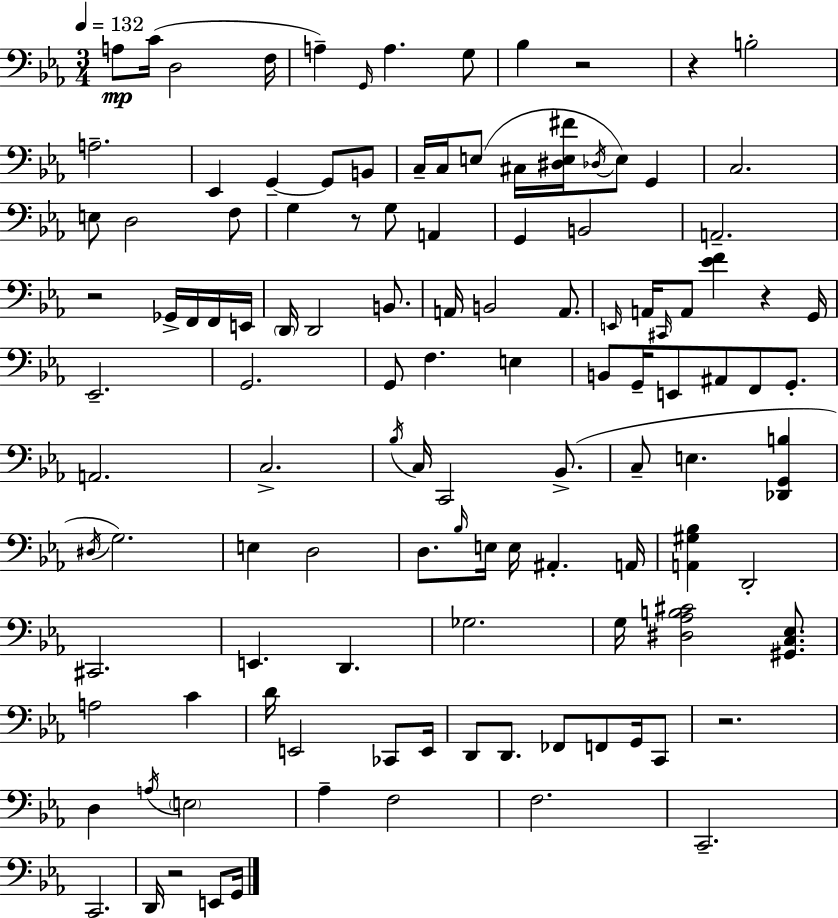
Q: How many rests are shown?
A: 7